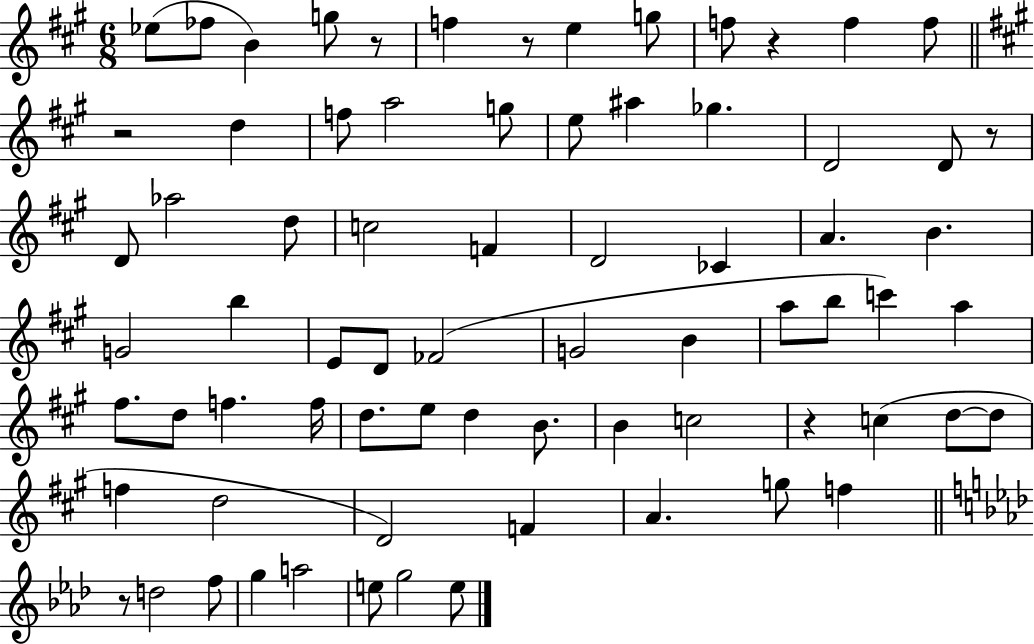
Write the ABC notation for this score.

X:1
T:
M:6/8
L:1/8
K:A
(_e _f B2) =g z | =f2 z e2 =g | =f z2 =f2 =f ||
K:A
z4 d2 | =f a4 =g | e ^a2 _g3 | D4 D z |
D _a4 d | =c4 =F2 | D4 _C2 | A3 B3 |
=G4 b2 | E D (_F4 | =G4 B2 | a b =c'2) a2 |
f3/2 d =f3 =f/2 | d3/2 e d2 B3/2 | B2 =c4 | z2 (=c2 d- d |
=f2 d4 | D4) =F2 | A3 =g =f2 ||
K:Ab
z =d4 f | g2 =a4 | =e g4 =e |]